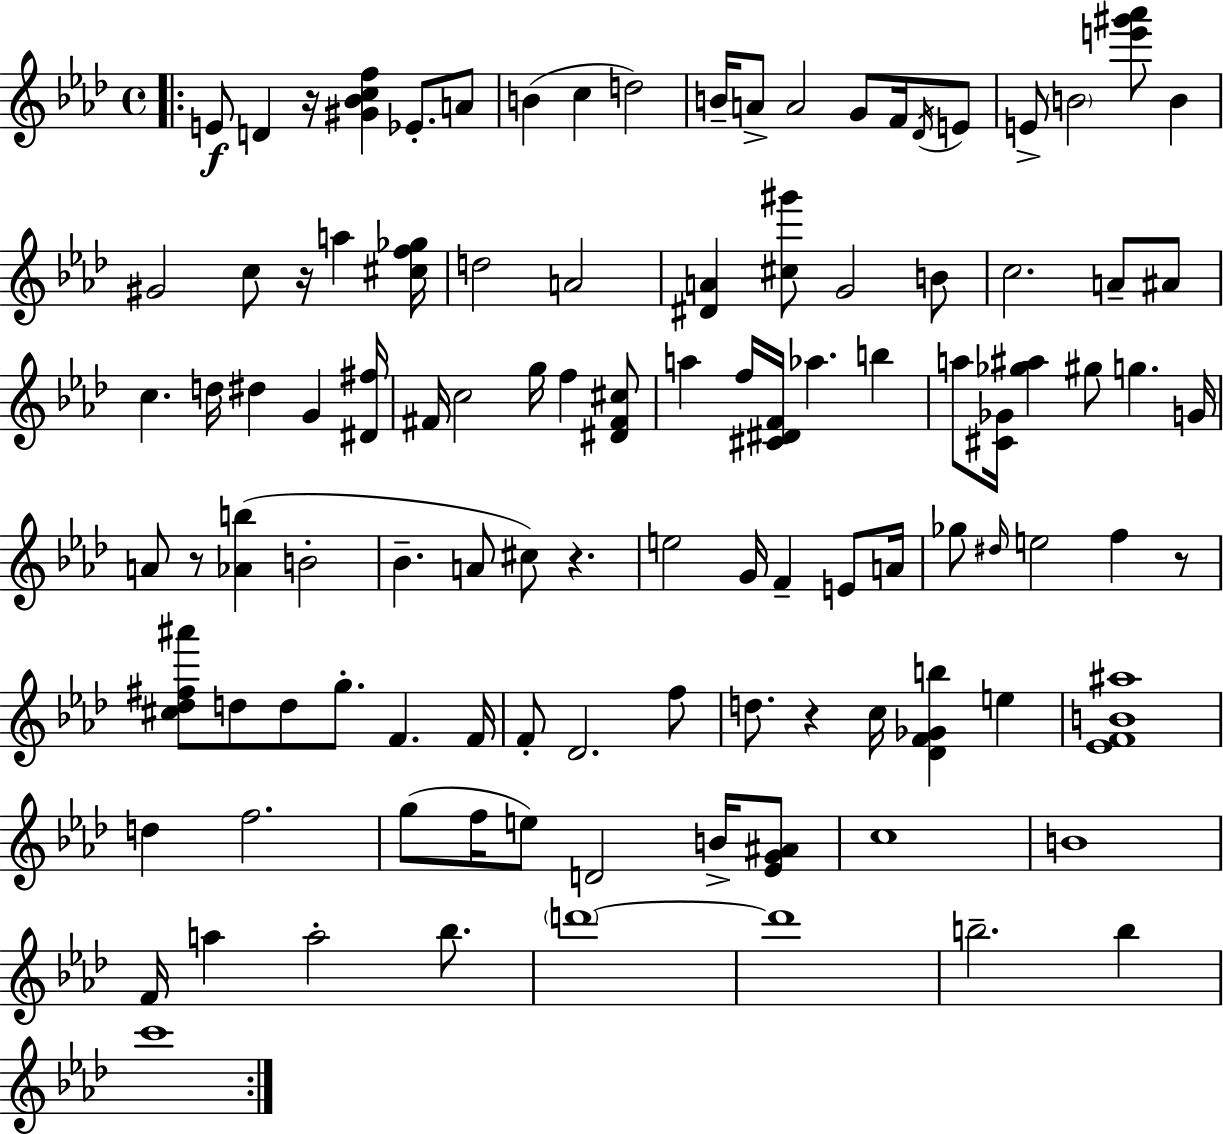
{
  \clef treble
  \time 4/4
  \defaultTimeSignature
  \key f \minor
  \repeat volta 2 { \bar ".|:" e'8\f d'4 r16 <gis' bes' c'' f''>4 ees'8.-. a'8 | b'4( c''4 d''2) | b'16-- a'8-> a'2 g'8 f'16 \acciaccatura { des'16 } e'8 | e'8-> \parenthesize b'2 <e''' gis''' aes'''>8 b'4 | \break gis'2 c''8 r16 a''4 <cis'' f'' ges''>16 | d''2 a'2 | <dis' a'>4 <cis'' gis'''>8 g'2 b'8 | c''2. a'8-- ais'8 | \break c''4. d''16 dis''4 g'4 <dis' fis''>16 | fis'16 c''2 g''16 f''4 <dis' fis' cis''>8 | a''4 f''16 <cis' dis' f'>16 aes''4. b''4 | a''8 <cis' ges'>16 <ges'' ais''>4 gis''8 g''4. g'16 | \break a'8 r8 <aes' b''>4( b'2-. | bes'4.-- a'8 cis''8) r4. | e''2 g'16 f'4-- e'8 a'16 | ges''8 \grace { dis''16 } e''2 f''4 r8 | \break <cis'' des'' fis'' ais'''>8 d''8 d''8 g''8.-. f'4. f'16 | f'8-. des'2. f''8 | d''8. r4 c''16 <des' f' ges' b''>4 e''4 | <ees' f' b' ais''>1 | \break d''4 f''2. | g''8( f''16 e''8) d'2 b'16-> <ees' g' ais'>8 | c''1 | b'1 | \break f'16 a''4 a''2-. bes''8. | \parenthesize d'''1~ | d'''1 | b''2.-- b''4 | \break c'''1 | }
}